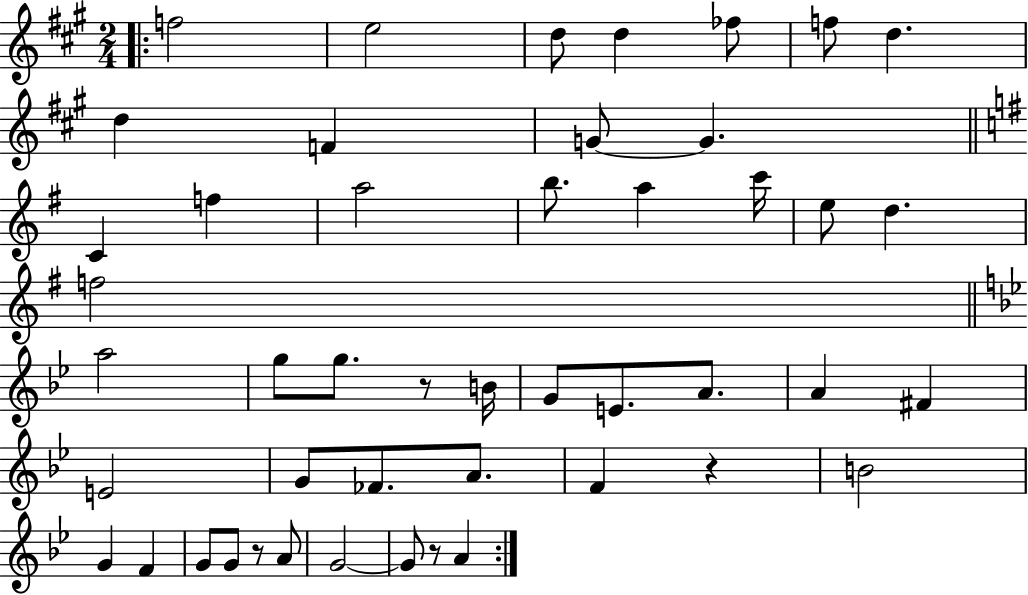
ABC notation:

X:1
T:
M:2/4
L:1/8
K:A
|: =f4 | e4 | d d2 _f | =f d3 |
d2 =F2 | =G- =G3 ||
K:G
C2 =f2 | a4 | b3/2 a2 c'/2 | e d3 |
=f4 ||
K:Bb
a4 | g g3/2 z =B/2 | G =E3/2 A3/2 | A2 ^F2 |
=E4 | G _F3/2 A3/2 | F2 z2 | =B4 |
G2 F2 | G G z A | G4- | G z A2 :|